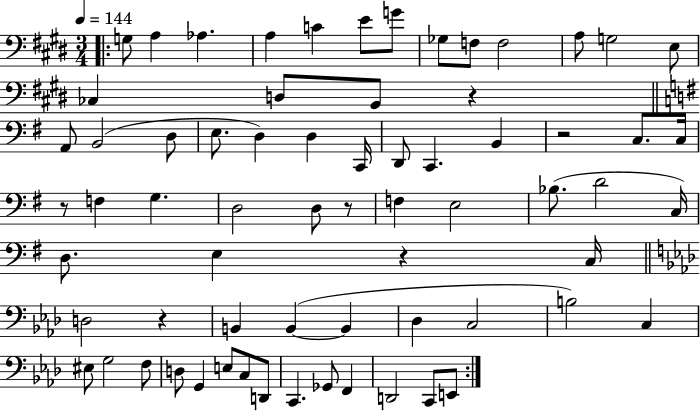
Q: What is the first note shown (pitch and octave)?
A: G3